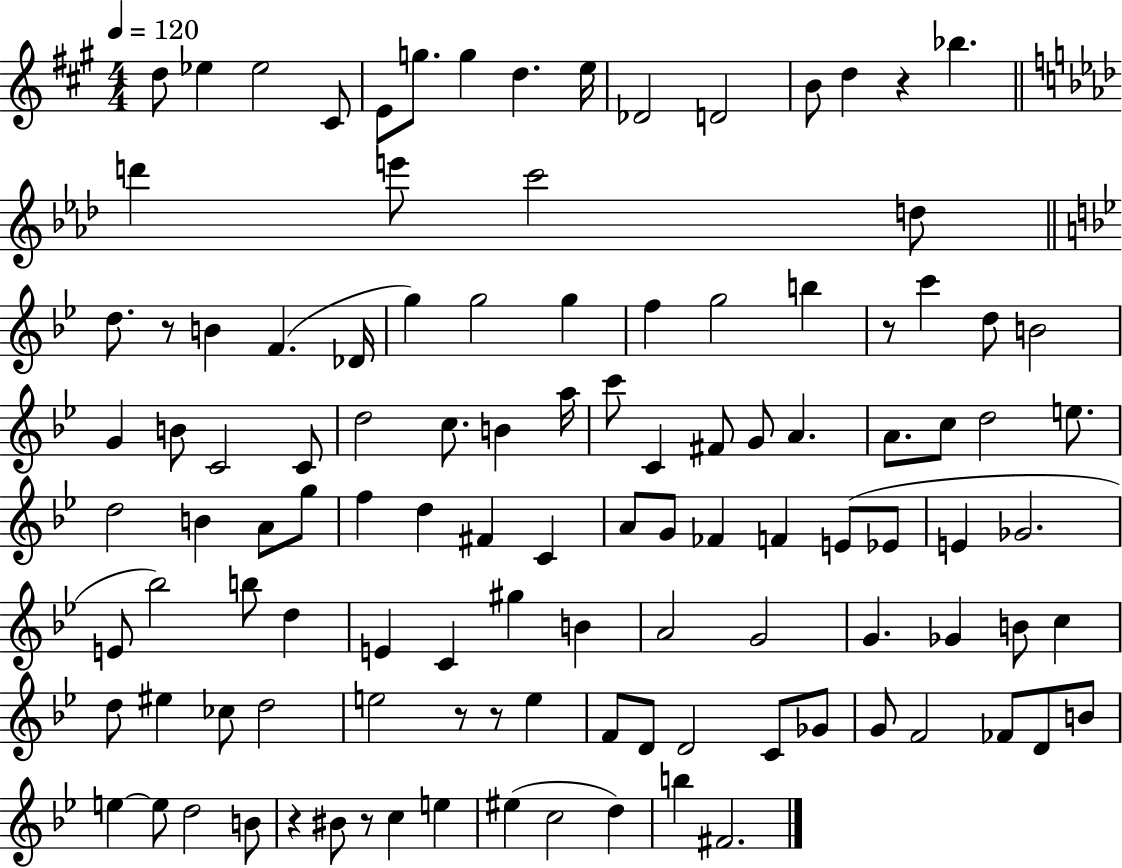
X:1
T:
M:4/4
L:1/8
Q:1/4=120
K:A
d _e2 _e4 C | E =g3/2 =g2 d3 e/2 | _D4 =D4 | B d2 z2 _b3 ||
K:Fm
=d'2 =e' c'4 =d ||
K:Gm
d3/2 z =B2 (F3 _D/2 | g2) g4 g2 | f2 g4 =b2 | z c'2 d =B4 |
G2 =B C4 C | d4 c3/2 =B2 a/2 | c' C2 ^F G A3 | A3/2 c d4 =e3/2 |
d4 =B2 A g | f2 d2 ^F2 C2 | A G _F2 =F2 (=E _E | =E2 _G6 |
=E b4) =b d2 | =E2 C2 ^g2 =B2 | A4 G4 | G3 _G2 =B c2 |
d ^e2 _c d4 | =e4 z z =e2 | F D D4 C _G | G F4 _F D =B |
=e2- =e d4 =B | z2 ^B z c2 =e2 | (^e2 c4 d2) | =b2 ^F6 |]